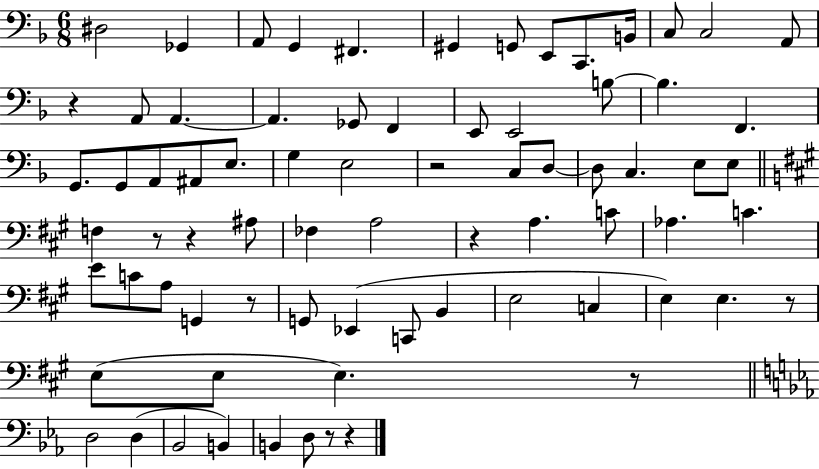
{
  \clef bass
  \numericTimeSignature
  \time 6/8
  \key f \major
  dis2 ges,4 | a,8 g,4 fis,4. | gis,4 g,8 e,8 c,8. b,16 | c8 c2 a,8 | \break r4 a,8 a,4.~ | a,4. ges,8 f,4 | e,8 e,2 b8~ | b4. f,4. | \break g,8. g,8 a,8 ais,8 e8. | g4 e2 | r2 c8 d8~ | d8 c4. e8 e8 | \break \bar "||" \break \key a \major f4 r8 r4 ais8 | fes4 a2 | r4 a4. c'8 | aes4. c'4. | \break e'8 c'8 a8 g,4 r8 | g,8 ees,4( c,8 b,4 | e2 c4 | e4) e4. r8 | \break e8( e8 e4.) r8 | \bar "||" \break \key c \minor d2 d4( | bes,2 b,4) | b,4 d8 r8 r4 | \bar "|."
}